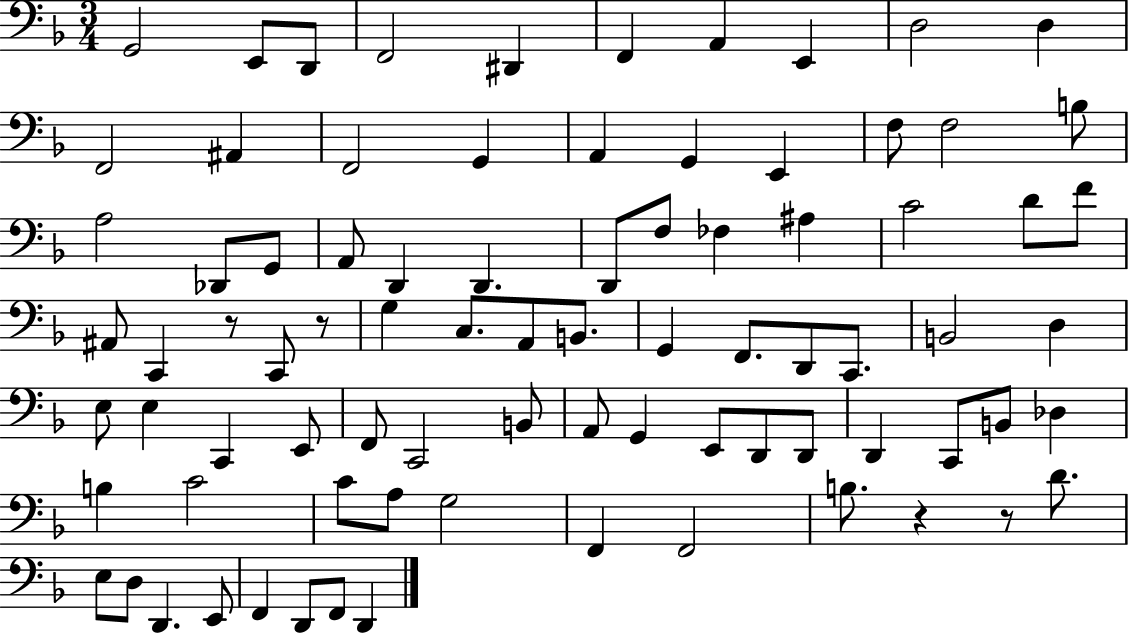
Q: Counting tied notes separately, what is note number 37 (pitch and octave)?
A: G3